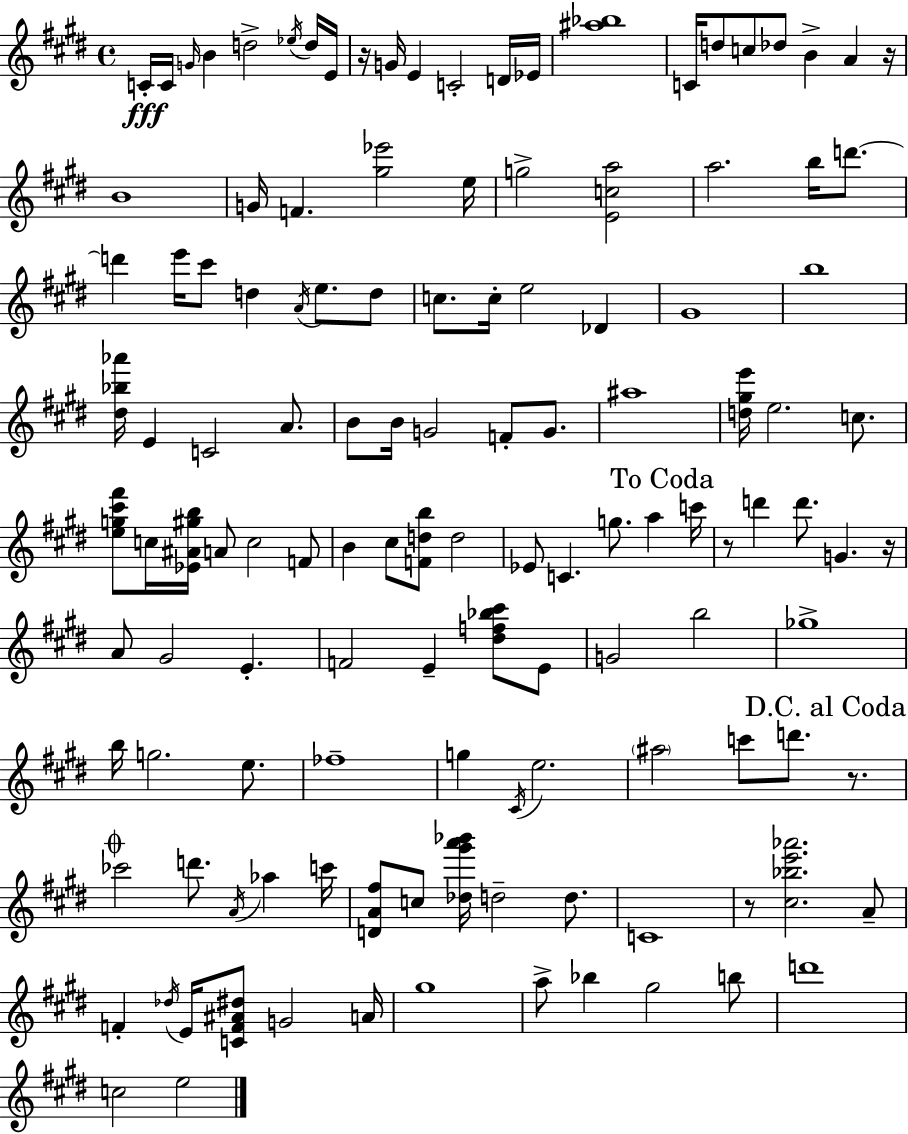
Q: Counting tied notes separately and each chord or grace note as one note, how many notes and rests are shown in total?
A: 127